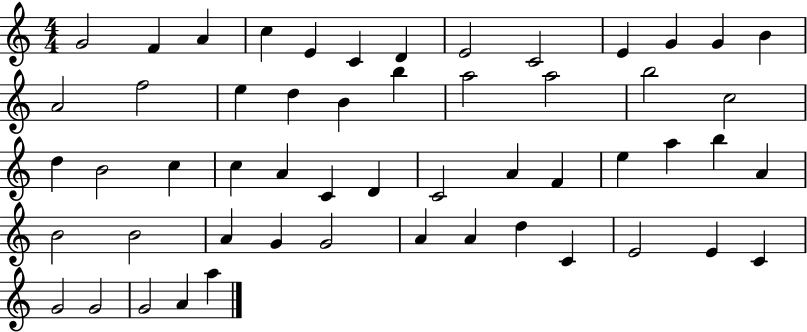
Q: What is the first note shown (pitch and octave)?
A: G4